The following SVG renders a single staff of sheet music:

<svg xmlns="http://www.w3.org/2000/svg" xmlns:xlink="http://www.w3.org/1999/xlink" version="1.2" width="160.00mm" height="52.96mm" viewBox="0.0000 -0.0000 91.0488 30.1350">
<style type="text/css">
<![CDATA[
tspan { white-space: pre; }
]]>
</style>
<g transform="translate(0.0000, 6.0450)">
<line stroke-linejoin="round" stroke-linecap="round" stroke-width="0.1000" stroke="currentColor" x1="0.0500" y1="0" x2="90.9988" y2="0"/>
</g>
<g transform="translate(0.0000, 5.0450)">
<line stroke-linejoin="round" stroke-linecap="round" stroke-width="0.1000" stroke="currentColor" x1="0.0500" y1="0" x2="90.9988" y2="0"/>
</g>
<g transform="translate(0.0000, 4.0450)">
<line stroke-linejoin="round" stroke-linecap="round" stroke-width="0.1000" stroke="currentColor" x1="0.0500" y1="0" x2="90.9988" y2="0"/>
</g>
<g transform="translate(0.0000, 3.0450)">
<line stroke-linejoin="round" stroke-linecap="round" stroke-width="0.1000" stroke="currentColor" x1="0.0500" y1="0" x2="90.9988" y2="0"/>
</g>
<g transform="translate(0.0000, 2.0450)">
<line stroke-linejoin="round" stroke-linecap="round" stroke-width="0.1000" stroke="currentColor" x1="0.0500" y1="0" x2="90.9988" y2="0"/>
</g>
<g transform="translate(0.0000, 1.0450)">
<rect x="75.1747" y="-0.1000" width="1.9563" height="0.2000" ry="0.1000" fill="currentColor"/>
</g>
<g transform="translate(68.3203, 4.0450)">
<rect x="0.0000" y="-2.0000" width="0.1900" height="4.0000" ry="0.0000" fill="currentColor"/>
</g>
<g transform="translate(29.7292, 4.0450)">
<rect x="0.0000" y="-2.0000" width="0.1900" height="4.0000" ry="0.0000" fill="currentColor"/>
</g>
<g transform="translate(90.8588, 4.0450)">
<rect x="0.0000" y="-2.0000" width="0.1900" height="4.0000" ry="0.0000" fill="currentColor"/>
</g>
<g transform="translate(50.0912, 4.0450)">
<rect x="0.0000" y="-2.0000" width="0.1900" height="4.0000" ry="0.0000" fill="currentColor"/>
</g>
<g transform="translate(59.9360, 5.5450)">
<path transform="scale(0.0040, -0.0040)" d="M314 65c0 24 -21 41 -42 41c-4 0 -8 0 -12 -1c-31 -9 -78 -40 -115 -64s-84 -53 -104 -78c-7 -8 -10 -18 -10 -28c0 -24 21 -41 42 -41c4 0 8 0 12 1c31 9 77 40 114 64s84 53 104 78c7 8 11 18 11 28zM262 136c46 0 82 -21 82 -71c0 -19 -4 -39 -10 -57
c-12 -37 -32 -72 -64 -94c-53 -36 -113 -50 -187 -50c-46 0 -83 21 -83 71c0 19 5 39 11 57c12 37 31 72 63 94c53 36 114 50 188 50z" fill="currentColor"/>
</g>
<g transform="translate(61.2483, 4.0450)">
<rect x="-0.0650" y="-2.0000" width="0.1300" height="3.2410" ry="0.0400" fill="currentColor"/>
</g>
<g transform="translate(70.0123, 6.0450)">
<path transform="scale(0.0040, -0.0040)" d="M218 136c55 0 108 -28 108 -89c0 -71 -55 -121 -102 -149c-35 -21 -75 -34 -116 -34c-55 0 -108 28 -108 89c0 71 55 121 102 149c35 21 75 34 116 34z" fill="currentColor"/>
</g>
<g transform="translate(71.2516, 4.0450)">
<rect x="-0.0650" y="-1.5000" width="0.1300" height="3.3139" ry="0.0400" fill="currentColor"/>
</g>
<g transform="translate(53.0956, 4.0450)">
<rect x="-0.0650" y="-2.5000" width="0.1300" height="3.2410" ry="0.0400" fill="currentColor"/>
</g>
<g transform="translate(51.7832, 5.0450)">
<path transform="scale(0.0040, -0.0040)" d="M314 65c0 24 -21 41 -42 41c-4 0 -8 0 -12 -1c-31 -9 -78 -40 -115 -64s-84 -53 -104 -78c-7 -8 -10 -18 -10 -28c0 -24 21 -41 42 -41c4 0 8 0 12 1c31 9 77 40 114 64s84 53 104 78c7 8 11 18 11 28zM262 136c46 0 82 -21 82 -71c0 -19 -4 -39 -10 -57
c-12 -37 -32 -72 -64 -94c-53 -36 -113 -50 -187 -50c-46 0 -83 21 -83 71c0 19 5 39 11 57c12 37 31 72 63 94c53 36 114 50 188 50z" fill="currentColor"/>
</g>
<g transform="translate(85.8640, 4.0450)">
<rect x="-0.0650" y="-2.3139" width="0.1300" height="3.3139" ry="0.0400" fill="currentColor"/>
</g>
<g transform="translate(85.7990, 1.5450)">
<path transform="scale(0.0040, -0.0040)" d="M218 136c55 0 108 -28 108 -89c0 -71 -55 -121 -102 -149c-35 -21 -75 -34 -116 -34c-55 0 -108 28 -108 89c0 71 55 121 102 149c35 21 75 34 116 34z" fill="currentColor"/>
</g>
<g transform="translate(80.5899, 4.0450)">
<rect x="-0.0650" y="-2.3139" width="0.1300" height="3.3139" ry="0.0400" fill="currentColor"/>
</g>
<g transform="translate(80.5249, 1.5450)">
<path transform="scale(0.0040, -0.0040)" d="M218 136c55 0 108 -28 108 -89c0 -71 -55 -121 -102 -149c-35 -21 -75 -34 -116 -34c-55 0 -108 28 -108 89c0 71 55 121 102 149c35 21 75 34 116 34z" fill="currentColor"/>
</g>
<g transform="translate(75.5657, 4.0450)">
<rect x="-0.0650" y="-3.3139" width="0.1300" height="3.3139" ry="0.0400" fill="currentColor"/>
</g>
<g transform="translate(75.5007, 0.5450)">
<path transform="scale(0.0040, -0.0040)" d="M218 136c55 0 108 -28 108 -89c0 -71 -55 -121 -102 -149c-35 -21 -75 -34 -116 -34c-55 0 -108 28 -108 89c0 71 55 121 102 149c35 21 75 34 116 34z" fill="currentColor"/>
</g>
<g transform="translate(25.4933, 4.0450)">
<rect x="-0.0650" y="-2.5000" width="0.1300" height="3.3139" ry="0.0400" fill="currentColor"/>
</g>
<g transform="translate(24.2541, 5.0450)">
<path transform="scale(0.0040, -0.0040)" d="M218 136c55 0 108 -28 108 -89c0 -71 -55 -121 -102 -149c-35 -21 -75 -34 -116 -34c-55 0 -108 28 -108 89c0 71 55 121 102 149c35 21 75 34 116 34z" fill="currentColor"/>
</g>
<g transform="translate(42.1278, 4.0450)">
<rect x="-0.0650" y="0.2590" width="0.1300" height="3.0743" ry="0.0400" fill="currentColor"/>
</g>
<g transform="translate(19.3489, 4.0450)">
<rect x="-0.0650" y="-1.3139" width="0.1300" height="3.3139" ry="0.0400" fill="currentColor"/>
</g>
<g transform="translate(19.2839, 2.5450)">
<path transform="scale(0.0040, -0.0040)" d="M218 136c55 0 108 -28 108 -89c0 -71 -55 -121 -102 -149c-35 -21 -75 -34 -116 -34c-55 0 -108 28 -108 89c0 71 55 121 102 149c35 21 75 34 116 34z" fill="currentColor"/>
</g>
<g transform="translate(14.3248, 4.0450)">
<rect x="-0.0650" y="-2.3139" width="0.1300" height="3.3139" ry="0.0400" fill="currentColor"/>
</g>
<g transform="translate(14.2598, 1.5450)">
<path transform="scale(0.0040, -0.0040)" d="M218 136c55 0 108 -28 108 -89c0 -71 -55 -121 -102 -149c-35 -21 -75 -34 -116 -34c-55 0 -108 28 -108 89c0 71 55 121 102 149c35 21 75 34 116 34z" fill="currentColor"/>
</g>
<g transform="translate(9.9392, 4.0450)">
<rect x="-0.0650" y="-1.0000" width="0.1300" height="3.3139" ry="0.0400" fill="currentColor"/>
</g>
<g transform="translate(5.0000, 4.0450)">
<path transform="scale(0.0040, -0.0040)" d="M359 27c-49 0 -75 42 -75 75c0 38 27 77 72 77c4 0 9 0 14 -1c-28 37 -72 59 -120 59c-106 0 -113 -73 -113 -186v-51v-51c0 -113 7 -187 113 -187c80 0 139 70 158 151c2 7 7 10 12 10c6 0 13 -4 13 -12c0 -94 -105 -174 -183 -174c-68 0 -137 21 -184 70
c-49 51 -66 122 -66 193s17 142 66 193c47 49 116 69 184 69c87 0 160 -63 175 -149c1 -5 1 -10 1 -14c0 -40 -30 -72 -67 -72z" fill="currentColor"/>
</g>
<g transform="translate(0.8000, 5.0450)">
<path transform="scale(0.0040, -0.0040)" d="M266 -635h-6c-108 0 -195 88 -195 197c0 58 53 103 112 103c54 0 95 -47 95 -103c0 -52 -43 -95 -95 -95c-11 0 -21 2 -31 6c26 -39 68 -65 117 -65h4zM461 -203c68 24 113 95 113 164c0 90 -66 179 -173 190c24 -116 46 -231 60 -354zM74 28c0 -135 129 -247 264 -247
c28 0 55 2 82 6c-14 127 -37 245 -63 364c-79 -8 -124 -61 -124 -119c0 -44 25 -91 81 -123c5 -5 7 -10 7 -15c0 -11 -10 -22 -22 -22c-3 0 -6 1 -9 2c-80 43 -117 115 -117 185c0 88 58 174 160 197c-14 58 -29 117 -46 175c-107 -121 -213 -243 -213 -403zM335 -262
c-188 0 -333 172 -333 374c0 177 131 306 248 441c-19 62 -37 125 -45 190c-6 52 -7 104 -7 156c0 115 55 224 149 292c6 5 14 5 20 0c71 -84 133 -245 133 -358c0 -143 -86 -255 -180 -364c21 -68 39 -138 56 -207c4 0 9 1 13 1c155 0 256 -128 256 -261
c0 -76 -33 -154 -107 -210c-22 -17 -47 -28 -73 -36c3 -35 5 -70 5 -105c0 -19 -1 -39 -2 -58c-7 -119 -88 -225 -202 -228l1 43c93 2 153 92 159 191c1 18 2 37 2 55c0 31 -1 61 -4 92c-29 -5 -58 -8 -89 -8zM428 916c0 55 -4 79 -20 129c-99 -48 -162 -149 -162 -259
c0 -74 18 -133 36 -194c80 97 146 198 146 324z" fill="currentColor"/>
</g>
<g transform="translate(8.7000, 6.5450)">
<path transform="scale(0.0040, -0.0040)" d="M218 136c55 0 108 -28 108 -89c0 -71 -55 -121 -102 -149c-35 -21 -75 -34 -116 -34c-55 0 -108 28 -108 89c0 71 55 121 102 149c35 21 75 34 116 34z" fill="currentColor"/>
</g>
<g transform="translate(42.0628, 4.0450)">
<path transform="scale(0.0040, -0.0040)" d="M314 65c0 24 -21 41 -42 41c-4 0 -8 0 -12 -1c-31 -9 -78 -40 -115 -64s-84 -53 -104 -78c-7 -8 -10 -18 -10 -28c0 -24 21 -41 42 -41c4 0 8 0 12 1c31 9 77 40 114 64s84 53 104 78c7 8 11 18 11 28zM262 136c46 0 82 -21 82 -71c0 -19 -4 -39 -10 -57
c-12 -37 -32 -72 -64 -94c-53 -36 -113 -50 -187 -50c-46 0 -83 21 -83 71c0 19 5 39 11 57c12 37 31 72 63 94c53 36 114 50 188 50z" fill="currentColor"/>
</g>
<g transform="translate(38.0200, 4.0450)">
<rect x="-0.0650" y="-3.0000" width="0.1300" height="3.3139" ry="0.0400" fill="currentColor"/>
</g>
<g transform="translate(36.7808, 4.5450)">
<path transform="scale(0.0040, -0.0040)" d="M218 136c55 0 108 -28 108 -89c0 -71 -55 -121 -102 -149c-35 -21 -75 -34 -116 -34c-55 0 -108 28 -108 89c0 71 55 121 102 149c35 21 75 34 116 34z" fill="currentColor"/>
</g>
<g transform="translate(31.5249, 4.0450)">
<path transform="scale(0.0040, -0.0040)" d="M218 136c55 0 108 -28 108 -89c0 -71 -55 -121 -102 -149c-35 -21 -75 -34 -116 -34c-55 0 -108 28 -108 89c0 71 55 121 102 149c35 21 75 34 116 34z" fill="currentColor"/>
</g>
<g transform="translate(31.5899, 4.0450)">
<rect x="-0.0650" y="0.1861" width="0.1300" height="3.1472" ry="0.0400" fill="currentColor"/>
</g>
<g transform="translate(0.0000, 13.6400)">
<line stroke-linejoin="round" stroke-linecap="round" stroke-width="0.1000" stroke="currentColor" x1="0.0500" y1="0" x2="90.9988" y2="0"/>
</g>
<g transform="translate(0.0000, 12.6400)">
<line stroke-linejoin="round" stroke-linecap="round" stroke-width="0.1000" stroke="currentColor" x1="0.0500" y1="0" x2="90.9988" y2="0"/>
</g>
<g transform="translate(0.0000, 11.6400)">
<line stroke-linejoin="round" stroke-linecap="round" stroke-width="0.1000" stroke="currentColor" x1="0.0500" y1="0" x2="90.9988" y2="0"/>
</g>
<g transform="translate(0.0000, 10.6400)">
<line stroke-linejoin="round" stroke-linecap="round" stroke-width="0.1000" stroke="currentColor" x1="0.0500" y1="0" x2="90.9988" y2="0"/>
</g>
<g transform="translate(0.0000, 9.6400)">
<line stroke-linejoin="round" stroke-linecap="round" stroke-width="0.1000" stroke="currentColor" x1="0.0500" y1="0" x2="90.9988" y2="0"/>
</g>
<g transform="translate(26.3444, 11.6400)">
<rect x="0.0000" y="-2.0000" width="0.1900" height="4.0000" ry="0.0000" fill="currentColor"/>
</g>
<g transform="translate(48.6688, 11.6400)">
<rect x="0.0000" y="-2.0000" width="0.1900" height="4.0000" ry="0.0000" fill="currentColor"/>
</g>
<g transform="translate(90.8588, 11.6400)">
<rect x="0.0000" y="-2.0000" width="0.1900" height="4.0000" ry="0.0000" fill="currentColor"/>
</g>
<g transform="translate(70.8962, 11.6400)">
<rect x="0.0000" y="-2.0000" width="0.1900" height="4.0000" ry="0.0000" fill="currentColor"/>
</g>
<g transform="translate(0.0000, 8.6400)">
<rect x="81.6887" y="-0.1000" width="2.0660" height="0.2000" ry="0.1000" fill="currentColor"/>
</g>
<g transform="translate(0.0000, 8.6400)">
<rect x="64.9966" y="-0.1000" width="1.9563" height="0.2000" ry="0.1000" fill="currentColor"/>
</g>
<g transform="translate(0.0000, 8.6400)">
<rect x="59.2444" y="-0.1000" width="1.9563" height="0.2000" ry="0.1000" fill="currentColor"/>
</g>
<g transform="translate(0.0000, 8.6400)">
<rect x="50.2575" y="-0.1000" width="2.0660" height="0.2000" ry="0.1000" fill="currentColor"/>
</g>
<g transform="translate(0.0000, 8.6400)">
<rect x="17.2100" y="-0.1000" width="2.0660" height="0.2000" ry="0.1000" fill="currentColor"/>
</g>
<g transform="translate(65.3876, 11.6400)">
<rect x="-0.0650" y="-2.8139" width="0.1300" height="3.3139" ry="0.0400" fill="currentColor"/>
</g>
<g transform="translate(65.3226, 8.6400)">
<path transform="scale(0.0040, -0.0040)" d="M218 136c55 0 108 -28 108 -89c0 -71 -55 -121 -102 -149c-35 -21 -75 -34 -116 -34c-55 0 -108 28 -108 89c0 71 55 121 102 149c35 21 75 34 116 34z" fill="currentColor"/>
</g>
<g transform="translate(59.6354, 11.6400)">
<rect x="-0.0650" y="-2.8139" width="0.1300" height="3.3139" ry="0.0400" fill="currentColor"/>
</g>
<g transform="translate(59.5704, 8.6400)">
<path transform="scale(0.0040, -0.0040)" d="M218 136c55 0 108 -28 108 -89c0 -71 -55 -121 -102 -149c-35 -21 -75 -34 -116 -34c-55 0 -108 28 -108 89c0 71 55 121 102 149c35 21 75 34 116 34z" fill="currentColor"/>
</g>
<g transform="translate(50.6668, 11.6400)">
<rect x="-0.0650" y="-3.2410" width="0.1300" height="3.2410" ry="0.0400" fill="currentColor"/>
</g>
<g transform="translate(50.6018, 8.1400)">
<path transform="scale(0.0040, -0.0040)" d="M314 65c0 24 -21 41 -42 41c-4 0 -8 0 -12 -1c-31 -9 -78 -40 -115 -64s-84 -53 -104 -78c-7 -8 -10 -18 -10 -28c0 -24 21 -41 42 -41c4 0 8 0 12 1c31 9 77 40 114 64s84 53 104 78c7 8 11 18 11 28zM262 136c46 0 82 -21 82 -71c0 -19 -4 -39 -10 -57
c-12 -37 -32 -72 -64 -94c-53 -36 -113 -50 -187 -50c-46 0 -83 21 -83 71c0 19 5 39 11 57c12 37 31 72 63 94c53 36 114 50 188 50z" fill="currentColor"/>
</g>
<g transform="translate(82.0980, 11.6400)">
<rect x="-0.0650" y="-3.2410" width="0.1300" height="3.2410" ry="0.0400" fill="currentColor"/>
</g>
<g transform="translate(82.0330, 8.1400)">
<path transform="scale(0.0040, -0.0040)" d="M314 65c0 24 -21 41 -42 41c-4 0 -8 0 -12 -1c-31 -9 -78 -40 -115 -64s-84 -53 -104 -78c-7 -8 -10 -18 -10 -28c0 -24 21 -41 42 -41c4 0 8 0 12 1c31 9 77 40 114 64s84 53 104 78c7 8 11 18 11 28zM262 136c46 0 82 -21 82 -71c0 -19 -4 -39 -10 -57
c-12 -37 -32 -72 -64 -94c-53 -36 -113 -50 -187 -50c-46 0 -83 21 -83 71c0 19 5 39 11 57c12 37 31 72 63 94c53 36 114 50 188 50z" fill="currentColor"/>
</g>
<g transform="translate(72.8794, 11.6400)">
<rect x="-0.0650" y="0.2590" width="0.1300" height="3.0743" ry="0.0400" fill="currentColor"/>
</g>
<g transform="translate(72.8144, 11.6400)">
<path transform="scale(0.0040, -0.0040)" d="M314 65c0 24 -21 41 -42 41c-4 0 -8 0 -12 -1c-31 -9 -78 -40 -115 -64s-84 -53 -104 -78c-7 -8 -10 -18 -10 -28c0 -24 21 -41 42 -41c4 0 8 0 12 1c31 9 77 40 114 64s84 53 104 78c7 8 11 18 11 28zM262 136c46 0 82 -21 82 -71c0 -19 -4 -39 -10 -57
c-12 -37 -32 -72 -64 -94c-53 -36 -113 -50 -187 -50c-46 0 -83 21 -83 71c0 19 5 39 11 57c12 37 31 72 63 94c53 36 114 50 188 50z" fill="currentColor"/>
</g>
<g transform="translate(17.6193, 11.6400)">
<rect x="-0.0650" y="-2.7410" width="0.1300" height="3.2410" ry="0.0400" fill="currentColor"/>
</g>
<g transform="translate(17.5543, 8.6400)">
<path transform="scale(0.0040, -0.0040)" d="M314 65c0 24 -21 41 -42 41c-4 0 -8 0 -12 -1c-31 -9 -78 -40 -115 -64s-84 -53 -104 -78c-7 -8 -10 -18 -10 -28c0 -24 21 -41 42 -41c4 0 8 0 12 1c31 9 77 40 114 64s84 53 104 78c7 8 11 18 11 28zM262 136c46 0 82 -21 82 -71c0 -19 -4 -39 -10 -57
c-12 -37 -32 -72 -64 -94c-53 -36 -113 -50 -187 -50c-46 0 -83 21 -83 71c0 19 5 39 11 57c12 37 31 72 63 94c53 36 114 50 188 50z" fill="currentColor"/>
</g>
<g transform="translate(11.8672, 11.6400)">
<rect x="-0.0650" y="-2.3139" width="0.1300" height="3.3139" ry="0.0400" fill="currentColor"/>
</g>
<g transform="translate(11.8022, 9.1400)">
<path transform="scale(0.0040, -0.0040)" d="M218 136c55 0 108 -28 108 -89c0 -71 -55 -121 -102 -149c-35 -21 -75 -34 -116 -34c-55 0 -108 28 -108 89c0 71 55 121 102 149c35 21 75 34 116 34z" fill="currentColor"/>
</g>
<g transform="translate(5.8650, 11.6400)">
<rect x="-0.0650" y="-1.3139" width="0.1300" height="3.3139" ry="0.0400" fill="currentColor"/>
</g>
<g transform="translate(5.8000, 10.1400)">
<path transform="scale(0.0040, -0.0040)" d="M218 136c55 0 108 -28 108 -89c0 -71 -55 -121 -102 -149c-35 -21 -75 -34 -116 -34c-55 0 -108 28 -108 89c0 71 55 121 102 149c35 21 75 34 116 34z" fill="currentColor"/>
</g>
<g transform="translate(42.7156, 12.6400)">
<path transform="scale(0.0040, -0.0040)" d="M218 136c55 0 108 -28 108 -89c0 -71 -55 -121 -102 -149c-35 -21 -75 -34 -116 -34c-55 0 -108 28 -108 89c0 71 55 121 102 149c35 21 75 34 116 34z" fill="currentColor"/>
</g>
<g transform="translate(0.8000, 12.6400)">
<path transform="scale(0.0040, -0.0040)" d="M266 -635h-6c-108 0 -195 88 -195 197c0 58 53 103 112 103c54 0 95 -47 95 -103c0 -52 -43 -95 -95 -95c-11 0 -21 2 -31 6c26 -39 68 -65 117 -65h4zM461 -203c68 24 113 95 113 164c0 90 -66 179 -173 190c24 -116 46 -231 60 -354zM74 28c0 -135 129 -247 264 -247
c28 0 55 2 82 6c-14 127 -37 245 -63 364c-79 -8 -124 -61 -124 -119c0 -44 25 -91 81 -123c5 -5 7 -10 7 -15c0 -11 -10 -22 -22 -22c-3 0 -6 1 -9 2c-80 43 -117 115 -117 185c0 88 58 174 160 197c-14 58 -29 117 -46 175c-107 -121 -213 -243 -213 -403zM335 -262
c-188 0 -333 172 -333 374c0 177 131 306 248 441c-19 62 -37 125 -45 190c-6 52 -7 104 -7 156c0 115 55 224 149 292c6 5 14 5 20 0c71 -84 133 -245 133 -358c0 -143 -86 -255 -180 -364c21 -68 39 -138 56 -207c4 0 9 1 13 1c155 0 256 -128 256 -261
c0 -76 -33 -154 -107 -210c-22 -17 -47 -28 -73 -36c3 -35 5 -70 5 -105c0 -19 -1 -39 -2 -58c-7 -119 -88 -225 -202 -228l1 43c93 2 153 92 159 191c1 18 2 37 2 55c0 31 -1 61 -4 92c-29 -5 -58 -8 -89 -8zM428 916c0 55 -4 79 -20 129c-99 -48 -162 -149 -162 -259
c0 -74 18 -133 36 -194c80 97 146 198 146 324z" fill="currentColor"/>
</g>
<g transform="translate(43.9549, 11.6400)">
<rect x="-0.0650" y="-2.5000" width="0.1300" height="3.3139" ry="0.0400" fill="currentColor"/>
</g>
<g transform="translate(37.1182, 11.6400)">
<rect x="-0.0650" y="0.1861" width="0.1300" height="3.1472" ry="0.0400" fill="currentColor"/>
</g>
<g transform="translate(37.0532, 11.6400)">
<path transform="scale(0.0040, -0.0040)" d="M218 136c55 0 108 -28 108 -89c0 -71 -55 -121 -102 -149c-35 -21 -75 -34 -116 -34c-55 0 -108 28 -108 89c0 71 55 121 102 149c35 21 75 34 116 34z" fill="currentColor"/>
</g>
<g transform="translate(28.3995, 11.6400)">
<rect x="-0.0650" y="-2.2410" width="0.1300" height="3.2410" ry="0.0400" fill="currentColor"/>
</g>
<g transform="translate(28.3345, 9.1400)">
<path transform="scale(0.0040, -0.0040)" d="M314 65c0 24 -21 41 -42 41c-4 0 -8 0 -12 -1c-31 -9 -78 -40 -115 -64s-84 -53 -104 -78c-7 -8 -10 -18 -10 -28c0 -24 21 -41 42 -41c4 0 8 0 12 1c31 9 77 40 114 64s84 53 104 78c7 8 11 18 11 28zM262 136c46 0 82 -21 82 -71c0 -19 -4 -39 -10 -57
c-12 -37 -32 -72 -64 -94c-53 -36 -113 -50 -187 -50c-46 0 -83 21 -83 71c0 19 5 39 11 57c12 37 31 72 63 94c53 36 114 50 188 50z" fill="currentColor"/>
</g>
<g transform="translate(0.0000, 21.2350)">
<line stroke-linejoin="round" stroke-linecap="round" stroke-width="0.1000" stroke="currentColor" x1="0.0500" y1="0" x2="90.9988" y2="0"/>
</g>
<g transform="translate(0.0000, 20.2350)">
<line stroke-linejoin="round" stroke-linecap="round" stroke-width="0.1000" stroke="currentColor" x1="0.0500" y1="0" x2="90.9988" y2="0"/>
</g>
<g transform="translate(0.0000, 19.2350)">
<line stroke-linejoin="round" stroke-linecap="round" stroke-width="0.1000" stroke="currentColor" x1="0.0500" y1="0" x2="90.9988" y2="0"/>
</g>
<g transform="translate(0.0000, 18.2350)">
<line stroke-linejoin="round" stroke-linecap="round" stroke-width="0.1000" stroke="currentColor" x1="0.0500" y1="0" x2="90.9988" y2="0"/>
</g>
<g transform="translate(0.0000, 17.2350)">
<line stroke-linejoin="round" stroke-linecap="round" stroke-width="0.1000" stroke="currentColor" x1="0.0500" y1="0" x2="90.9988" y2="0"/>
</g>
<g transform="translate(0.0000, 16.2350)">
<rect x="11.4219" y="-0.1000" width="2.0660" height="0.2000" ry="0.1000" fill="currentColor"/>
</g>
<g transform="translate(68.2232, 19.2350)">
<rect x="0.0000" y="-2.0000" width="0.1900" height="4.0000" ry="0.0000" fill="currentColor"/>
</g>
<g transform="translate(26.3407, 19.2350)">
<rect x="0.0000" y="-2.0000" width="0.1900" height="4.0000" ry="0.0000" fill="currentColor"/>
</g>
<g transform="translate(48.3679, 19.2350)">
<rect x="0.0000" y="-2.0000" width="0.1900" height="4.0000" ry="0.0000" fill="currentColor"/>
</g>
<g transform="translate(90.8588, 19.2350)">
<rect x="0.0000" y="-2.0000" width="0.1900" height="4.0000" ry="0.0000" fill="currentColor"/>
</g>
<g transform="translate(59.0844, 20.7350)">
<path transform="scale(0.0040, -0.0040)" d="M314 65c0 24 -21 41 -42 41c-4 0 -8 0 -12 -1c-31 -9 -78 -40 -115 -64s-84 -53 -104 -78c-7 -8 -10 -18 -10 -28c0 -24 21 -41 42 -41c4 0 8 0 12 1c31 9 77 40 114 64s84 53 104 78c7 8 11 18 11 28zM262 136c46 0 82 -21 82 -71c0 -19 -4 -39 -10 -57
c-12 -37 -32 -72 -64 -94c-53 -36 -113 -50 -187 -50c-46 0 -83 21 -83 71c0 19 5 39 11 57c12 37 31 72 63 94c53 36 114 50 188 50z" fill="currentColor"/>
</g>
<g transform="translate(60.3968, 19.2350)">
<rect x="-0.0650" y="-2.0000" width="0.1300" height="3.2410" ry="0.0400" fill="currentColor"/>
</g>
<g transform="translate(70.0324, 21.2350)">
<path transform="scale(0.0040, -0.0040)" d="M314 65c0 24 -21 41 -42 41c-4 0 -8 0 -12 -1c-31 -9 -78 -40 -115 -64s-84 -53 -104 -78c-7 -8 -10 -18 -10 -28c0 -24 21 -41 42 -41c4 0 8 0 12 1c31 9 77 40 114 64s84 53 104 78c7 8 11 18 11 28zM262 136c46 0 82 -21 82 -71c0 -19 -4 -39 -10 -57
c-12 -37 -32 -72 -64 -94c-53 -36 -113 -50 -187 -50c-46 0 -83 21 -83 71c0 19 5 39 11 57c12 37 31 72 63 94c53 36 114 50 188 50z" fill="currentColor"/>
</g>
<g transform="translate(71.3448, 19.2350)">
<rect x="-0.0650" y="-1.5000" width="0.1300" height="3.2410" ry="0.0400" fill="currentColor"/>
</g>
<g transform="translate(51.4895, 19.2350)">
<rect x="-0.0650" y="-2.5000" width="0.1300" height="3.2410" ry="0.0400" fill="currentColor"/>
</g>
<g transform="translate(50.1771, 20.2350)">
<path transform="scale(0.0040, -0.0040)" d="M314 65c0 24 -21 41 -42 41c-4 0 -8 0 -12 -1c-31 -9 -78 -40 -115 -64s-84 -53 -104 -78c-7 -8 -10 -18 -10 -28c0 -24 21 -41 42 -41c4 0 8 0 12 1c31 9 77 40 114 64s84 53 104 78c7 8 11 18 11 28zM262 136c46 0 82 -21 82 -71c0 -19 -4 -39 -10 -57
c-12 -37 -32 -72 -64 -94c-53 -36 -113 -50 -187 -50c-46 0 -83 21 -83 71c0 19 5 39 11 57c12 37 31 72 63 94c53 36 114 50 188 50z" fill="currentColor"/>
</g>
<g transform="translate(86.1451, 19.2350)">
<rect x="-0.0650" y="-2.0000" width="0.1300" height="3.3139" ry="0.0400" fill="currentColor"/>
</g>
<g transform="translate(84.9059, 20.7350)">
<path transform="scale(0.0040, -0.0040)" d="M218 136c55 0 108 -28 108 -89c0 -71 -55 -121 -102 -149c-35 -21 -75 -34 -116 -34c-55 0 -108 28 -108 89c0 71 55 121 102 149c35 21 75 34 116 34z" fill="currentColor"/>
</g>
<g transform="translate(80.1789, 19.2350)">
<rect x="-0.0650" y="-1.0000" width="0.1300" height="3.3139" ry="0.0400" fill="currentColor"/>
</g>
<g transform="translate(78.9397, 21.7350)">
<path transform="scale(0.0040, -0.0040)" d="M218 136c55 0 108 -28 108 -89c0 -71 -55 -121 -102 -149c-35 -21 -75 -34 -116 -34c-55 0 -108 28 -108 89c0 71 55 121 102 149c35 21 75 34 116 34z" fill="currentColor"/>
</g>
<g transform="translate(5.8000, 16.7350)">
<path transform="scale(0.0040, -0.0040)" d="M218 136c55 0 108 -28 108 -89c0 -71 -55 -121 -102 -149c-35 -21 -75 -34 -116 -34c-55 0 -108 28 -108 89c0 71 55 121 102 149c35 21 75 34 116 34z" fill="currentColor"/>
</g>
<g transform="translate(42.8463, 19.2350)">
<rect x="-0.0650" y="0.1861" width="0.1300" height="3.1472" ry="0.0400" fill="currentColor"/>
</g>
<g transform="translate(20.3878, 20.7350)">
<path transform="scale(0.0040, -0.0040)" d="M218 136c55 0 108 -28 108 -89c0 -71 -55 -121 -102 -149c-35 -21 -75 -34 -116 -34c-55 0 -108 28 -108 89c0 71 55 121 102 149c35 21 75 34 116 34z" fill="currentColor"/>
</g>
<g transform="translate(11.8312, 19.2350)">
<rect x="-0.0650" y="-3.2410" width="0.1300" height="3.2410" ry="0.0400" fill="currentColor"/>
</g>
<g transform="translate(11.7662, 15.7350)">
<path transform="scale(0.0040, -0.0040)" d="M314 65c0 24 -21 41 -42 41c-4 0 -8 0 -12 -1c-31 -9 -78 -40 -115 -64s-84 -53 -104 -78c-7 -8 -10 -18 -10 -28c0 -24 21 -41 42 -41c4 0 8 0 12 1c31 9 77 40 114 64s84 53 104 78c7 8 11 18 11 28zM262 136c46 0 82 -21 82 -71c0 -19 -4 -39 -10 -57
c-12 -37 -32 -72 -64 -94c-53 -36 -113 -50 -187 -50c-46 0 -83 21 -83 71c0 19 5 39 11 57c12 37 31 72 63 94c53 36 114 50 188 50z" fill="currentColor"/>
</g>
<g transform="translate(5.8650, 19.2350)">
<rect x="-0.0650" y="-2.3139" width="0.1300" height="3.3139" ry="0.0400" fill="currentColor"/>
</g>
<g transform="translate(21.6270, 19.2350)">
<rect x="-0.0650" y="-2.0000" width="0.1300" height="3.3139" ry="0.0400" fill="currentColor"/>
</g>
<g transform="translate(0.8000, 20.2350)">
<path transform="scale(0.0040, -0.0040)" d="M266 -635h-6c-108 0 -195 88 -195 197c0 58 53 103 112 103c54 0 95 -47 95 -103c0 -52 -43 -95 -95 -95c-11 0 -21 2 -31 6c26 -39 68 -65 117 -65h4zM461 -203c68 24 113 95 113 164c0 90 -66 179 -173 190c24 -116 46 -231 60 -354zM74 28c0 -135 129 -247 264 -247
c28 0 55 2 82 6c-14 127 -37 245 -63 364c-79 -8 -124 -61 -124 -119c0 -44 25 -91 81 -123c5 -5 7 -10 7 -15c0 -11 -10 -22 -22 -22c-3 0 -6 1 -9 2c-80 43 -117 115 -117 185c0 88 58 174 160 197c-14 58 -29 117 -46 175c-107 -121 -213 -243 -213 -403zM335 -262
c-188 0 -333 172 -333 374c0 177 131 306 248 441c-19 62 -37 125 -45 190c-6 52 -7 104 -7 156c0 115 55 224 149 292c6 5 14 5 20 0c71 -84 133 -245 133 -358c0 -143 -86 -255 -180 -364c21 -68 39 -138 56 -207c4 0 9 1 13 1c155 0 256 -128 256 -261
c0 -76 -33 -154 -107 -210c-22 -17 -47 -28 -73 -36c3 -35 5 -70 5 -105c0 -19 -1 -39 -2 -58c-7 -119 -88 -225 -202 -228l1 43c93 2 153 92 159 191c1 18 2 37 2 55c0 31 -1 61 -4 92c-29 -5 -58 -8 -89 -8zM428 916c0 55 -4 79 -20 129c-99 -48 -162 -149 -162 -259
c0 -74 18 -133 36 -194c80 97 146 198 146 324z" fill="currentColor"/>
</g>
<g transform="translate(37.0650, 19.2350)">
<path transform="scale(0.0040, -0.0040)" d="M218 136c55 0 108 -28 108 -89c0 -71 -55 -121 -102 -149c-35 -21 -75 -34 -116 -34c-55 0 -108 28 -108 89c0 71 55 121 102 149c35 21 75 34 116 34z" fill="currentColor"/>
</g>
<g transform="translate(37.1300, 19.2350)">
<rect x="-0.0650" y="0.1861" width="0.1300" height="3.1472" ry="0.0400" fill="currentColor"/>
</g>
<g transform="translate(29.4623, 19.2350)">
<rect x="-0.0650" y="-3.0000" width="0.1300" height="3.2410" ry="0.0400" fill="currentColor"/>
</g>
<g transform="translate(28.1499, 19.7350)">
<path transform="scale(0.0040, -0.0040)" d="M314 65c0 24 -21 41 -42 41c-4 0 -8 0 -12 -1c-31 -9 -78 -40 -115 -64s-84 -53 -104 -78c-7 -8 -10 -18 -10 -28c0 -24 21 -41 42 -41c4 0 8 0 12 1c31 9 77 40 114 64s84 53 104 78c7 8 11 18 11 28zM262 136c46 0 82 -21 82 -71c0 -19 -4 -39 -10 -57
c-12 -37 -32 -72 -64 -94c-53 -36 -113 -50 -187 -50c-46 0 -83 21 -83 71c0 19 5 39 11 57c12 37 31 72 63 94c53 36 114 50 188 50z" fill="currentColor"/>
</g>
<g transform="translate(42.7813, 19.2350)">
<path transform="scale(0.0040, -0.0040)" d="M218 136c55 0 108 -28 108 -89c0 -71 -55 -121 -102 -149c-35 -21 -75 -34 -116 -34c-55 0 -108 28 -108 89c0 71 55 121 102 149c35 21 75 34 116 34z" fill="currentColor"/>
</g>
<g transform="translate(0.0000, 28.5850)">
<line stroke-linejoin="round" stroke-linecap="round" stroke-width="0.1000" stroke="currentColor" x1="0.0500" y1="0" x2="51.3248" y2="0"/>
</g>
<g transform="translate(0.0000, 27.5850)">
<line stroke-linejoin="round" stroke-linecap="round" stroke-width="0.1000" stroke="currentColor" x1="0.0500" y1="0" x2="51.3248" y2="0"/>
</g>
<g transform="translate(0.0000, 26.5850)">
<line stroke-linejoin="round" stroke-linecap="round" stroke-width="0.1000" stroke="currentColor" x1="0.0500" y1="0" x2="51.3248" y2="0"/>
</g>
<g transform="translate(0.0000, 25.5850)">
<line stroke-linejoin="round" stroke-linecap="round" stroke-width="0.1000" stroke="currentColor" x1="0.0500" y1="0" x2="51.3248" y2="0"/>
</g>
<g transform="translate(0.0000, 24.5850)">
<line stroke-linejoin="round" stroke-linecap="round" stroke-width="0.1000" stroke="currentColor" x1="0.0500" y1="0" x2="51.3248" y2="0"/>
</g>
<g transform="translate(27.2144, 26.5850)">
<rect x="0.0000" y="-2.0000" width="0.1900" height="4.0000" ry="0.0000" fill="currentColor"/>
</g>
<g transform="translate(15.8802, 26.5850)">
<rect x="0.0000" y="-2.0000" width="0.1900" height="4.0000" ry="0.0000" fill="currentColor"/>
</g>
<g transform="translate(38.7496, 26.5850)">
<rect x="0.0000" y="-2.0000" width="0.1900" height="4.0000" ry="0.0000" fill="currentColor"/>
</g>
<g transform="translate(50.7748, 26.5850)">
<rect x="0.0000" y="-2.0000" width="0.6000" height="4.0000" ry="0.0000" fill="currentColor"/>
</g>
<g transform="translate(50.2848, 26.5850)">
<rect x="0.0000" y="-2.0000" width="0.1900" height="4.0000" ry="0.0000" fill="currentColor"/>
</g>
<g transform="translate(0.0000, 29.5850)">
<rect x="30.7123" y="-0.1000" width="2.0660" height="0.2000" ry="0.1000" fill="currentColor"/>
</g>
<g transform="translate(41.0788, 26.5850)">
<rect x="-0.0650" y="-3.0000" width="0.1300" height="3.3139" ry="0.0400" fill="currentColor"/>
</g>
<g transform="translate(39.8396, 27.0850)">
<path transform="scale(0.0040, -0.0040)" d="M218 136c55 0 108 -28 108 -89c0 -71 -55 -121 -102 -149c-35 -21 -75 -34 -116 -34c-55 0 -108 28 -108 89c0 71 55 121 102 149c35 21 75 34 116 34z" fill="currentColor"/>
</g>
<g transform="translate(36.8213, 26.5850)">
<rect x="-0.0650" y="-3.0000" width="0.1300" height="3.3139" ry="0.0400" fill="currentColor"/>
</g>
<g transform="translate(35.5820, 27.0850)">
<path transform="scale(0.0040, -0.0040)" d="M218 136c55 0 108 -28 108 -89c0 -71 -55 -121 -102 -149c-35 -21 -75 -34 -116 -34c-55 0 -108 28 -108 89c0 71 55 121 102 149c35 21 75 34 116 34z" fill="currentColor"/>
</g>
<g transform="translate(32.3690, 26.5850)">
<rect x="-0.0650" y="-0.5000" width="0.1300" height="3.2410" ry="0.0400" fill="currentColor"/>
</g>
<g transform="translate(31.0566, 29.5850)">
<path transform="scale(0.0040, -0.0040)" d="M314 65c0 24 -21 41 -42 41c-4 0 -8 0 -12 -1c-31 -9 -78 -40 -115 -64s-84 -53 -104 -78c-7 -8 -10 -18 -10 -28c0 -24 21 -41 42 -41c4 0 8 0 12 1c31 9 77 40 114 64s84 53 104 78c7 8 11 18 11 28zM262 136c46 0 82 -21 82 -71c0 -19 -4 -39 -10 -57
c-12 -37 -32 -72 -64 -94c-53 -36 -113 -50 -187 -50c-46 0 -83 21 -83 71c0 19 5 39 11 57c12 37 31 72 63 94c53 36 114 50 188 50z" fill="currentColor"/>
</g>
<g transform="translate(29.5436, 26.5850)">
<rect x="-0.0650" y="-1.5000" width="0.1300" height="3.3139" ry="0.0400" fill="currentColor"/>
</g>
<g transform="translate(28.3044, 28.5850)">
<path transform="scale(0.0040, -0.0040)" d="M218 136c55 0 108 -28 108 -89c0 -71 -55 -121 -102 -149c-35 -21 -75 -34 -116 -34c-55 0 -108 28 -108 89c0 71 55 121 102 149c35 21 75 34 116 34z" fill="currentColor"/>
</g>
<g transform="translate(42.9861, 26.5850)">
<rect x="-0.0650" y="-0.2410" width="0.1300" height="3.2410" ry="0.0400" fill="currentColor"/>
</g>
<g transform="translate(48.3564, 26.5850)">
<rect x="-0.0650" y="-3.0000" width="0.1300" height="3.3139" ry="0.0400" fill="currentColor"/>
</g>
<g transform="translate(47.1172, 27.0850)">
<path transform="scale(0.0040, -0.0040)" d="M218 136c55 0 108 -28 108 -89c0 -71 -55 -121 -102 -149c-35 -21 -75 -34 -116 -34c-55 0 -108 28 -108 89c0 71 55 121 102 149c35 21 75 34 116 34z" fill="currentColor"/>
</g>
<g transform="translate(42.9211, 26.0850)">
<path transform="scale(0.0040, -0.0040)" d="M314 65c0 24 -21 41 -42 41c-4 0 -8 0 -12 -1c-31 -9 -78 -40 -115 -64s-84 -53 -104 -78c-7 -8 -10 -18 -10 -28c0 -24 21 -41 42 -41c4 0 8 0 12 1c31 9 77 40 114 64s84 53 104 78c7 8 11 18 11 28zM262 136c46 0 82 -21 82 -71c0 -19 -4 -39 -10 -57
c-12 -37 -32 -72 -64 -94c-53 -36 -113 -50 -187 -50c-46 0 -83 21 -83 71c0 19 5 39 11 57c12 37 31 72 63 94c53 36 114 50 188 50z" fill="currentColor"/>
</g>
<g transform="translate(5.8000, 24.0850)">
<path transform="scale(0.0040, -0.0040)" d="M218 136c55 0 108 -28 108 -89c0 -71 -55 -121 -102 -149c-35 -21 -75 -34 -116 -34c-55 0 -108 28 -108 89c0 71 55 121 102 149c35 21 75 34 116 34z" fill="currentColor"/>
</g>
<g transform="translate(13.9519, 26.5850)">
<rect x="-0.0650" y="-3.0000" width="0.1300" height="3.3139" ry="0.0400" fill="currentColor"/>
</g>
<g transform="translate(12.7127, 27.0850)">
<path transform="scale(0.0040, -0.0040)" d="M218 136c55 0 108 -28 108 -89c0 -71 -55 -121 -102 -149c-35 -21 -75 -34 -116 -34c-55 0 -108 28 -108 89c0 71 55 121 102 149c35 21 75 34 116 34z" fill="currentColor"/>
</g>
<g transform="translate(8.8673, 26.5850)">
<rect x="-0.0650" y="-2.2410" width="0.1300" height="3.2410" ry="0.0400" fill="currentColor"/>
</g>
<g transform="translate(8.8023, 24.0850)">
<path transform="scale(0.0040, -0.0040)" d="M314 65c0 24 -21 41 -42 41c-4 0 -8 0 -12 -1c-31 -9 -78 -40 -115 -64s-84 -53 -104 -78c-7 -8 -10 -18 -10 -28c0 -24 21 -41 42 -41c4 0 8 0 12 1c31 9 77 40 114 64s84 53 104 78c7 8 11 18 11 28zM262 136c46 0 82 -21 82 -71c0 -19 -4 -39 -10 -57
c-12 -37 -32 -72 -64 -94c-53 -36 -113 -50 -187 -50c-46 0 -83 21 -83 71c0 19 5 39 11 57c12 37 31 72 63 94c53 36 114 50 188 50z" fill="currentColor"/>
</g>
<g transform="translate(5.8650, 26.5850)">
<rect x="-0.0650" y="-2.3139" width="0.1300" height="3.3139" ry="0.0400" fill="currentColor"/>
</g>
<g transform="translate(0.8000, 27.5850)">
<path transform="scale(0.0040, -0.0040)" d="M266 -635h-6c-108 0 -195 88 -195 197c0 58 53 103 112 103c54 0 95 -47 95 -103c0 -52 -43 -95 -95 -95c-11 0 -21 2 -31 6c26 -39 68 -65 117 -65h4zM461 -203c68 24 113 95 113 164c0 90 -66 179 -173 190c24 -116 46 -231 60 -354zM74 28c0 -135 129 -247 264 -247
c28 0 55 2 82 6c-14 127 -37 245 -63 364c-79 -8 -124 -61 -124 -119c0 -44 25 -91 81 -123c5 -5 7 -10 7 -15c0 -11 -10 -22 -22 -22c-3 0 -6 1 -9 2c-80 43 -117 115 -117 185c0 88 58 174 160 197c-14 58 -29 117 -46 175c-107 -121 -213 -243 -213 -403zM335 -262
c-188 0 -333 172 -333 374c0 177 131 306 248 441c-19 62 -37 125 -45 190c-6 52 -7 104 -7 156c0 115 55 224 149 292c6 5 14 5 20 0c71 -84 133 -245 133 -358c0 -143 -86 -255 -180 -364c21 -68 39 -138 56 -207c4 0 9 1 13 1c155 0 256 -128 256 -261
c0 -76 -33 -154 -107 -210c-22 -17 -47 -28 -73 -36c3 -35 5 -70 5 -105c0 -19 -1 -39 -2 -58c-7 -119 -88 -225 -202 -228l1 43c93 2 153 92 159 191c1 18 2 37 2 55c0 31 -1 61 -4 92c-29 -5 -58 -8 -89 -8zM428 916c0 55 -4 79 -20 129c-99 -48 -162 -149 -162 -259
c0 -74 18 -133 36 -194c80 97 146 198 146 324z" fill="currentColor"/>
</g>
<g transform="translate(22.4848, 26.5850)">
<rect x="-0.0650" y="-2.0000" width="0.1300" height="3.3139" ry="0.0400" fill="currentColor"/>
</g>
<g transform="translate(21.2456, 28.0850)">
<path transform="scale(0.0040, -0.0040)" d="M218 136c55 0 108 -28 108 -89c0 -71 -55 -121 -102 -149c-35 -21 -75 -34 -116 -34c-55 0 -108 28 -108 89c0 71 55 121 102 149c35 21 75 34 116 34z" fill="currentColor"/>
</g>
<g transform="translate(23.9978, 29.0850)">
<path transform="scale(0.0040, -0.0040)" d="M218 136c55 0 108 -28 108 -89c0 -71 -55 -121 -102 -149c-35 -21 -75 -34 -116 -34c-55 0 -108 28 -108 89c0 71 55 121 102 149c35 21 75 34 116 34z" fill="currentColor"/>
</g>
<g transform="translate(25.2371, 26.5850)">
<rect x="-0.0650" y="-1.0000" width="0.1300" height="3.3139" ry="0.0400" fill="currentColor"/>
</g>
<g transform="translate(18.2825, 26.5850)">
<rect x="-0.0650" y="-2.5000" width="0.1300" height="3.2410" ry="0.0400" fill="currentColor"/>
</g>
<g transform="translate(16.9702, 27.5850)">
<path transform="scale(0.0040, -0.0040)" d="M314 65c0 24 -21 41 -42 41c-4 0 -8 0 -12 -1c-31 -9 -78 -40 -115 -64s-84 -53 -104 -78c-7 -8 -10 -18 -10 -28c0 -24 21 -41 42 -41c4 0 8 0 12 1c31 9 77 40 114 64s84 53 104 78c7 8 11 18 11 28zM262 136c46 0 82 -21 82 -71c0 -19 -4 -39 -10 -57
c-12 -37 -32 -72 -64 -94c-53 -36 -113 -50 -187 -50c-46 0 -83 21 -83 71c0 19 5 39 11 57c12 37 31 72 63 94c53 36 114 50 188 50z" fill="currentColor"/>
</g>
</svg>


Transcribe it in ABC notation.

X:1
T:
M:C
L:1/8
K:C
D2 g2 e2 G2 | B2 A2 B4 | G4 F4 | E2 b2 g2 g2 |
e2 g2 a4 | g4 B2 G2 | b4 a2 a2 | B4 b4 |
g2 b4 F2 | A4 B2 B2 | G4 F4 | E4 D2 F2 |
g2 g4 A2 | G4 F2 D2 | E2 C4 A2 | A2 c4 A2 |]